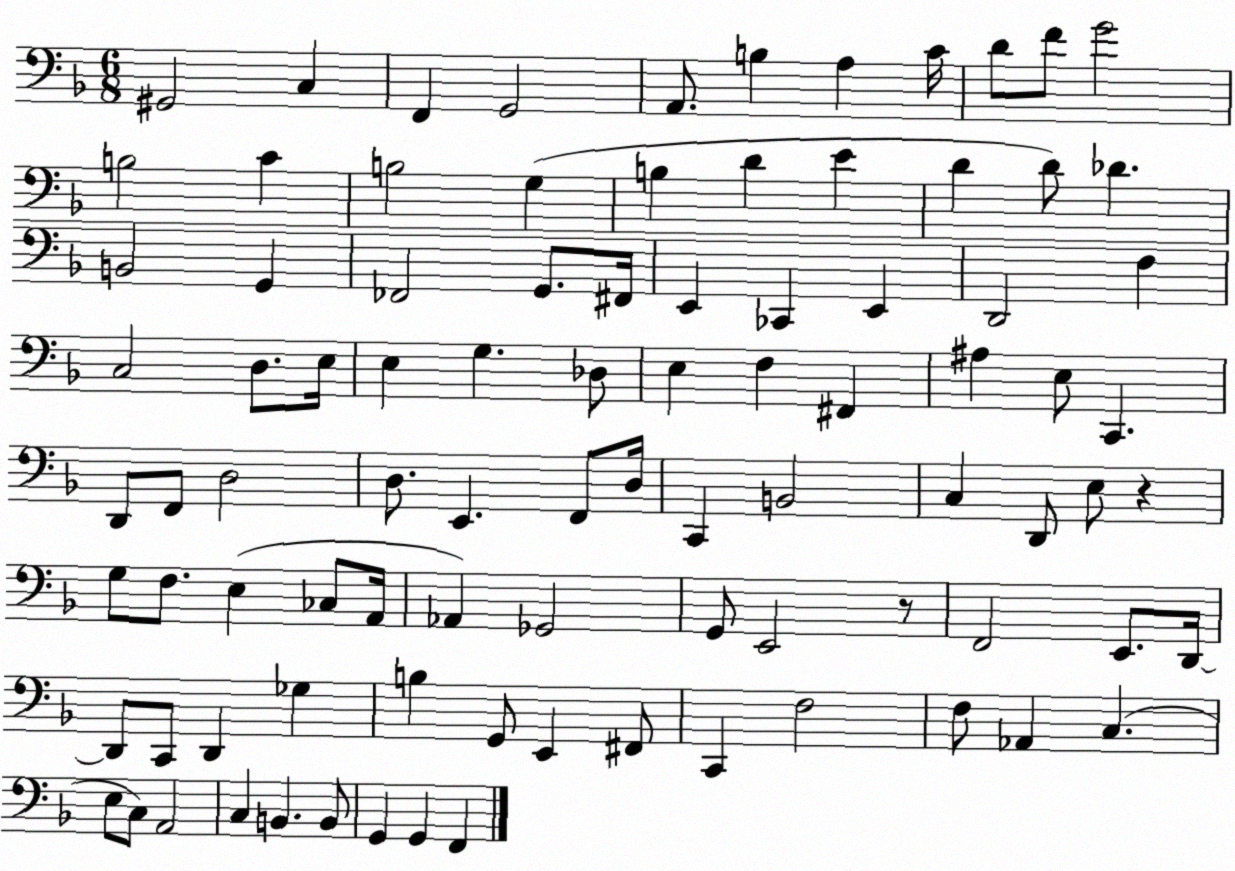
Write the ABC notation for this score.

X:1
T:
M:6/8
L:1/8
K:F clef=bass
^G,,4 C,2 | F,,2 G,,4 | A,,3/2 =B,2 A,2 C/2 | D F G4 |
=B,4 C2 | =B,4 (G,2 | =B,2 D2 E2 | D2 D) _D3 |
=B,,4 G,,2 | _F,,4 G,,3/2 ^F,,/2 | E,,2 _C,,2 E,,2 | D,,4 F,2 |
C,4 D,3/2 E,/2 | E,2 G,3 _D, | E,2 F,2 ^F,,2 | ^A,2 E, C,,3 |
D,, F,, D,4 | D,3/2 E,,3 F,, D,/2 | C,,2 =B,,4 | C,2 D,, E, z2 |
G, F,3/2 (E,2 _C, A,,/2 | _A,,2) _G,,4 | G,, E,,4 z | F,,4 E,,3/2 D,,/2- |
D,, C,, D,,2 _G,2 | =B,2 G,, E,,2 ^F,, | C,,2 F,4 | F, _A,,2 (C,3 |
E, C,) A,,4 | C,2 =B,,3 =B,, | G,,2 G,,2 F,,2 |]